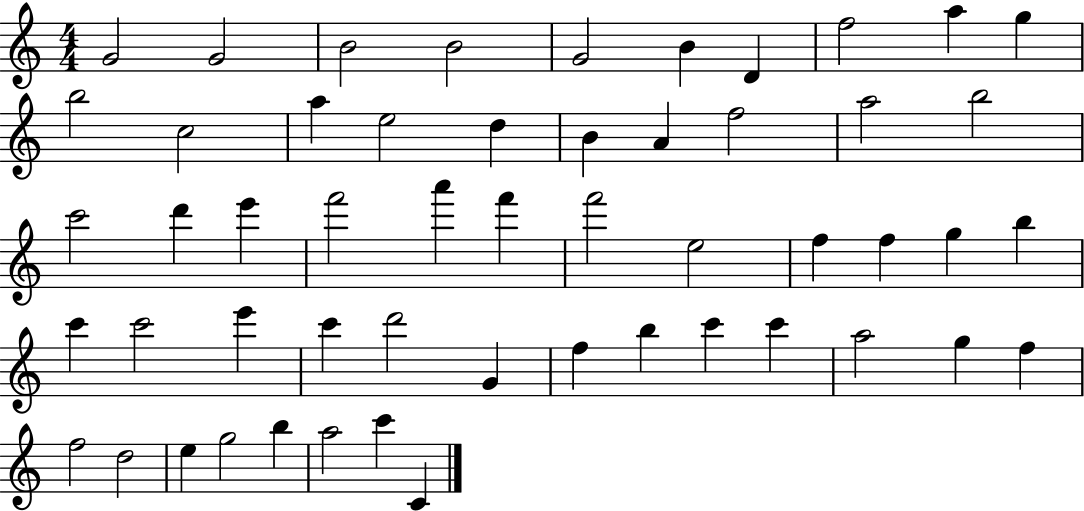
G4/h G4/h B4/h B4/h G4/h B4/q D4/q F5/h A5/q G5/q B5/h C5/h A5/q E5/h D5/q B4/q A4/q F5/h A5/h B5/h C6/h D6/q E6/q F6/h A6/q F6/q F6/h E5/h F5/q F5/q G5/q B5/q C6/q C6/h E6/q C6/q D6/h G4/q F5/q B5/q C6/q C6/q A5/h G5/q F5/q F5/h D5/h E5/q G5/h B5/q A5/h C6/q C4/q